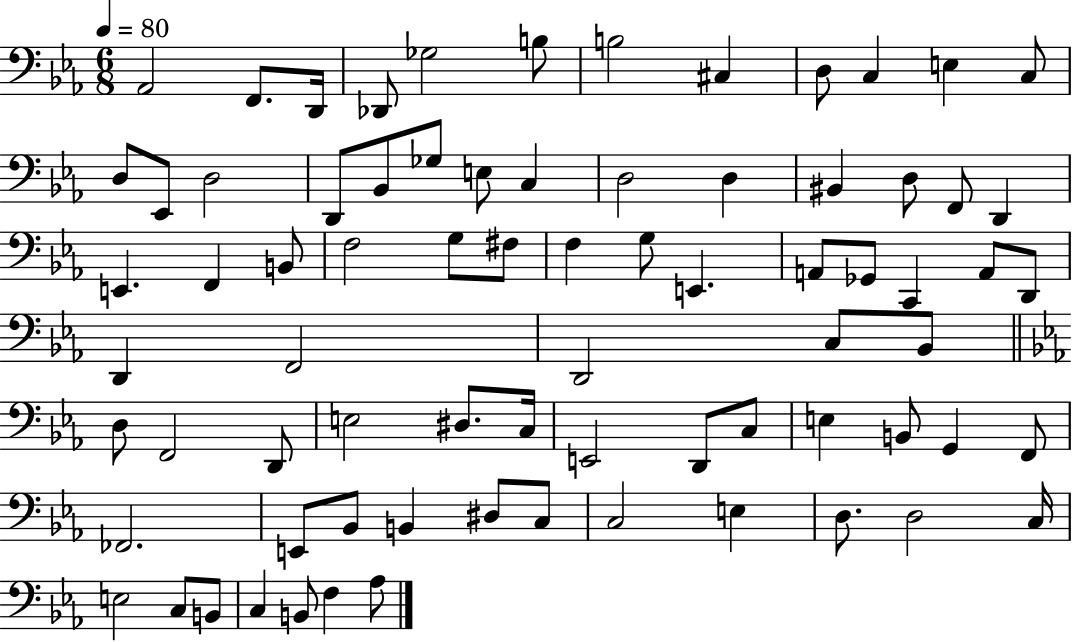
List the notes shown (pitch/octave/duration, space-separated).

Ab2/h F2/e. D2/s Db2/e Gb3/h B3/e B3/h C#3/q D3/e C3/q E3/q C3/e D3/e Eb2/e D3/h D2/e Bb2/e Gb3/e E3/e C3/q D3/h D3/q B#2/q D3/e F2/e D2/q E2/q. F2/q B2/e F3/h G3/e F#3/e F3/q G3/e E2/q. A2/e Gb2/e C2/q A2/e D2/e D2/q F2/h D2/h C3/e Bb2/e D3/e F2/h D2/e E3/h D#3/e. C3/s E2/h D2/e C3/e E3/q B2/e G2/q F2/e Fb2/h. E2/e Bb2/e B2/q D#3/e C3/e C3/h E3/q D3/e. D3/h C3/s E3/h C3/e B2/e C3/q B2/e F3/q Ab3/e